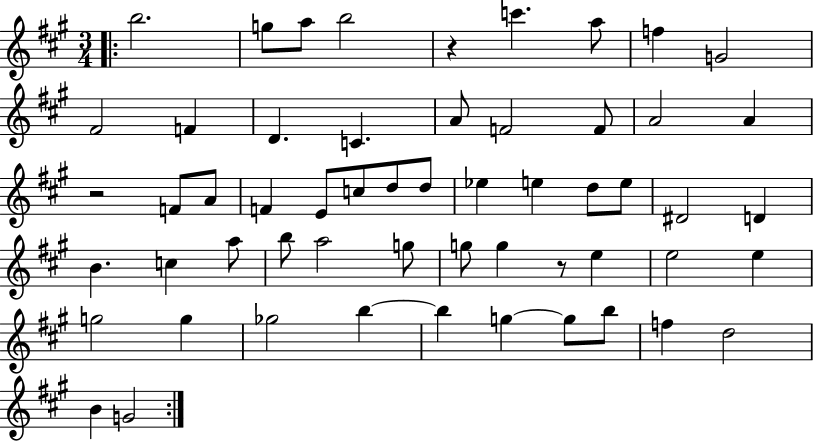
X:1
T:
M:3/4
L:1/8
K:A
|: b6 | =g a b4 | z2 =c'3 a | =f2 =G4 |
F4 =F2 | D3 =C3 | A =F4 =F | A4 A2 |
z4 =F A | =F2 E =c d d | _e2 =e2 d =e | ^D4 =D2 |
B3 =c2 a | b a4 =g | =g =g2 z e2 | e4 e2 |
=g4 =g2 | _g4 b2- | b2 =g2- =g b | =f2 d4 |
B2 =G4 :|